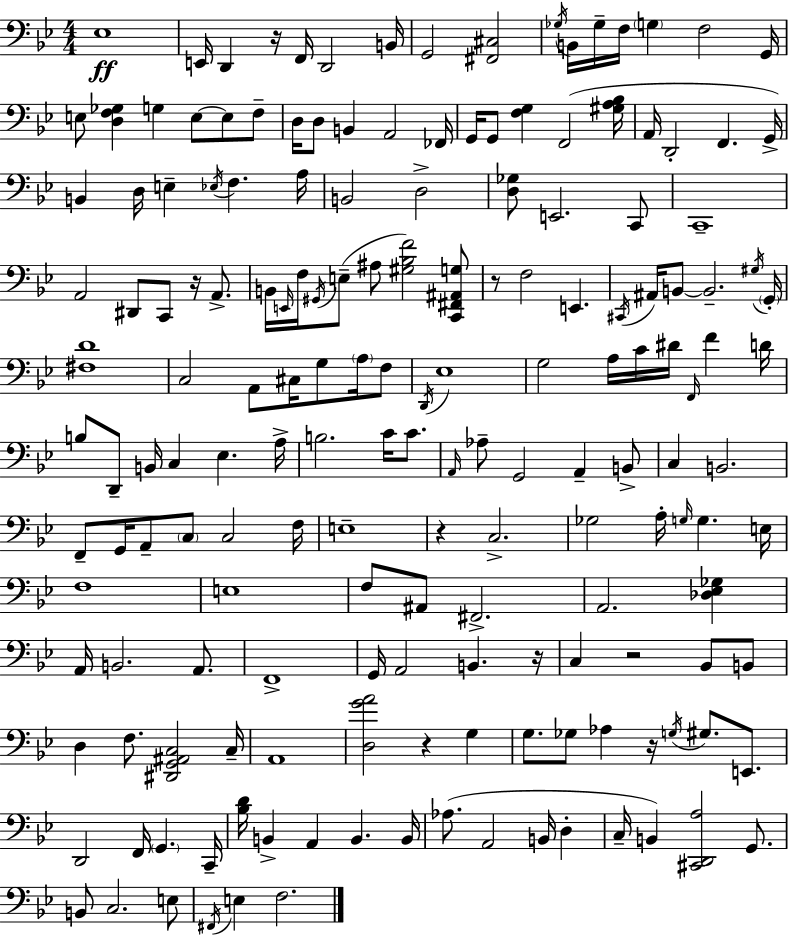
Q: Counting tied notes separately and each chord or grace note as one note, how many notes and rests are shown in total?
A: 173